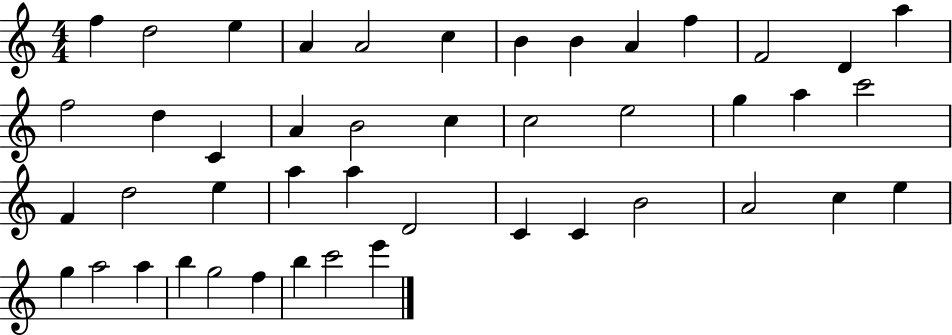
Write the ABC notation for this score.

X:1
T:
M:4/4
L:1/8
K:C
f2 d4 e2 | A2 A4 c2 | B2 B2 A2 f2 | F4 D2 a2 |
f4 d2 C2 | A2 B4 c2 | c4 e4 | g2 a2 c'4 |
F2 d4 e2 | a2 a2 D4 | C2 C2 B4 | A4 c2 e2 |
g2 a4 a2 | b2 g4 f2 | b2 c'4 e'2 |]